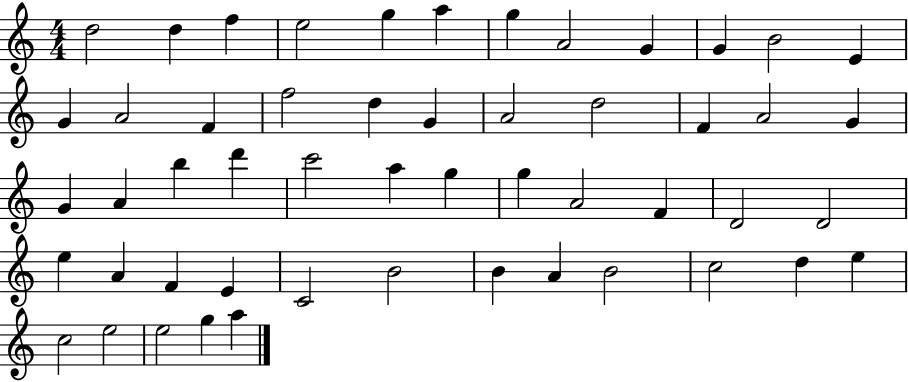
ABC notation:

X:1
T:
M:4/4
L:1/8
K:C
d4 d2 f2 | e4 g2 a2 | g2 A4 G2 | G2 B4 E2 |
G2 A4 F2 | f4 d2 G2 | A4 d4 | F2 A4 G2 |
G2 A2 b2 d'2 | c'4 a2 g2 | g2 A4 F2 | D4 D4 |
e2 A2 F2 E2 | C4 B4 | B2 A2 B4 | c4 d2 e2 |
c4 e4 | e4 g2 a2 |]